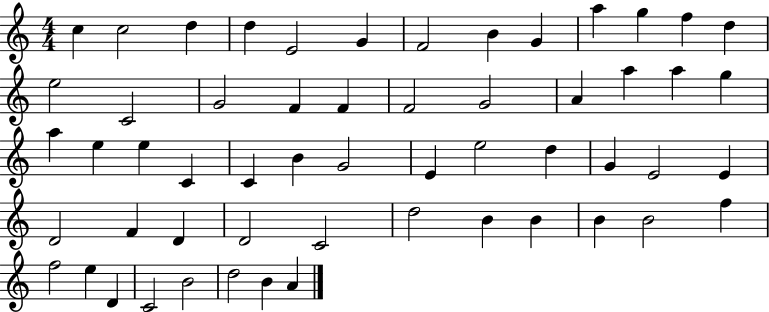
C5/q C5/h D5/q D5/q E4/h G4/q F4/h B4/q G4/q A5/q G5/q F5/q D5/q E5/h C4/h G4/h F4/q F4/q F4/h G4/h A4/q A5/q A5/q G5/q A5/q E5/q E5/q C4/q C4/q B4/q G4/h E4/q E5/h D5/q G4/q E4/h E4/q D4/h F4/q D4/q D4/h C4/h D5/h B4/q B4/q B4/q B4/h F5/q F5/h E5/q D4/q C4/h B4/h D5/h B4/q A4/q